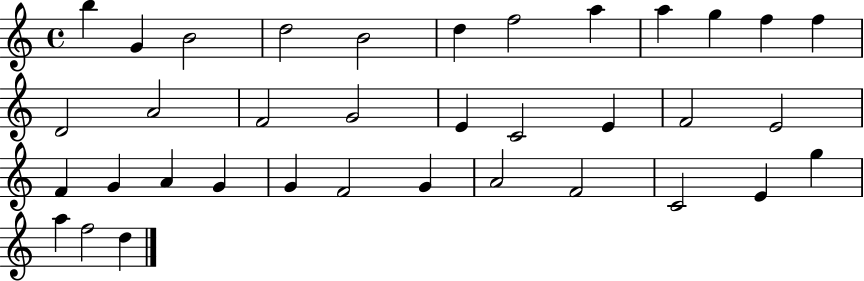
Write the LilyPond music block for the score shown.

{
  \clef treble
  \time 4/4
  \defaultTimeSignature
  \key c \major
  b''4 g'4 b'2 | d''2 b'2 | d''4 f''2 a''4 | a''4 g''4 f''4 f''4 | \break d'2 a'2 | f'2 g'2 | e'4 c'2 e'4 | f'2 e'2 | \break f'4 g'4 a'4 g'4 | g'4 f'2 g'4 | a'2 f'2 | c'2 e'4 g''4 | \break a''4 f''2 d''4 | \bar "|."
}